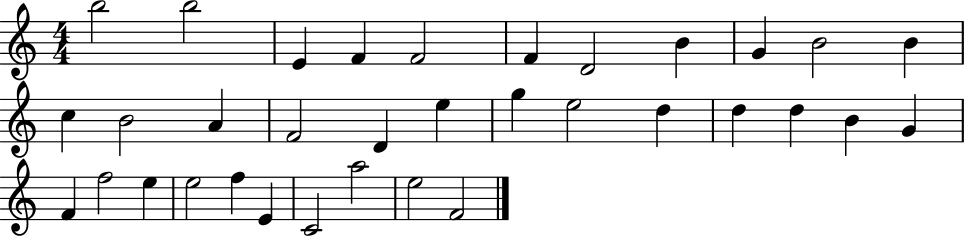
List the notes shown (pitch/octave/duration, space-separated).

B5/h B5/h E4/q F4/q F4/h F4/q D4/h B4/q G4/q B4/h B4/q C5/q B4/h A4/q F4/h D4/q E5/q G5/q E5/h D5/q D5/q D5/q B4/q G4/q F4/q F5/h E5/q E5/h F5/q E4/q C4/h A5/h E5/h F4/h